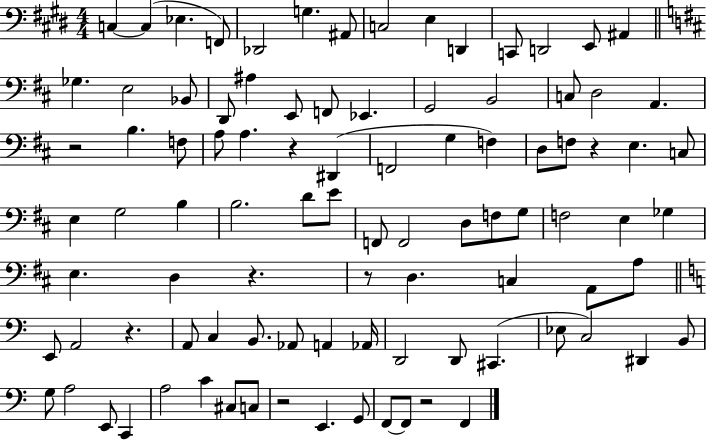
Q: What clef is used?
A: bass